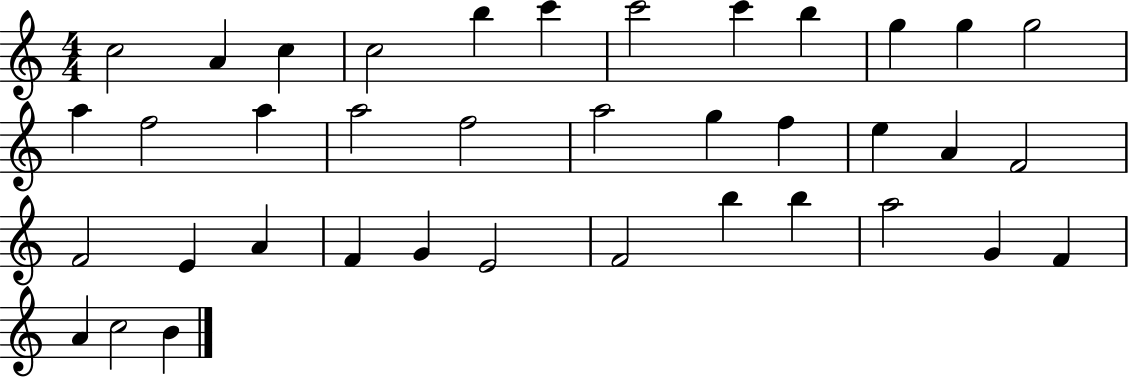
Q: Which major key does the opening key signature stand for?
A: C major